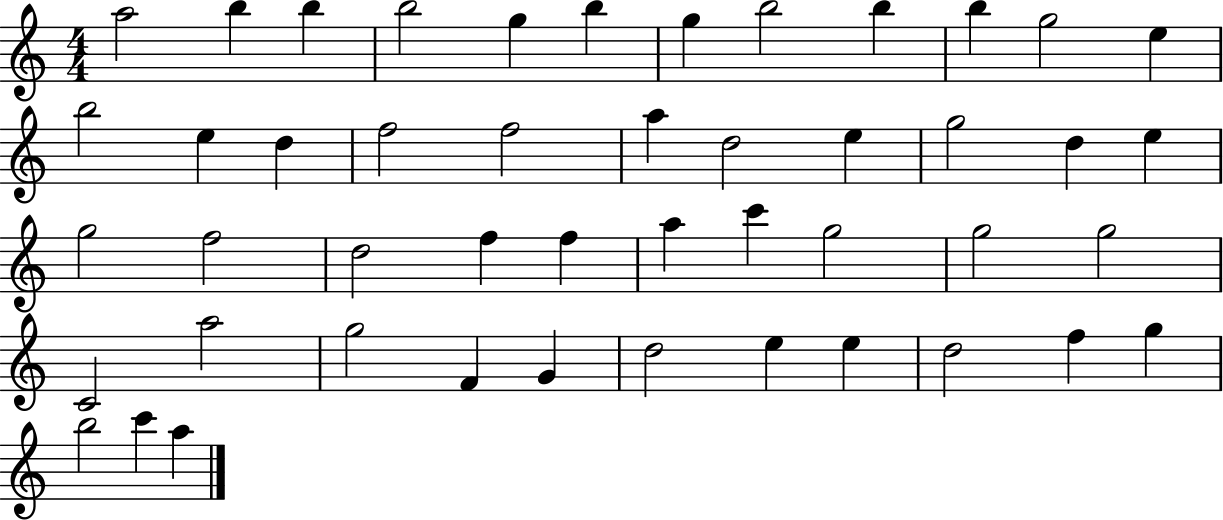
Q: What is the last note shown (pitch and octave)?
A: A5